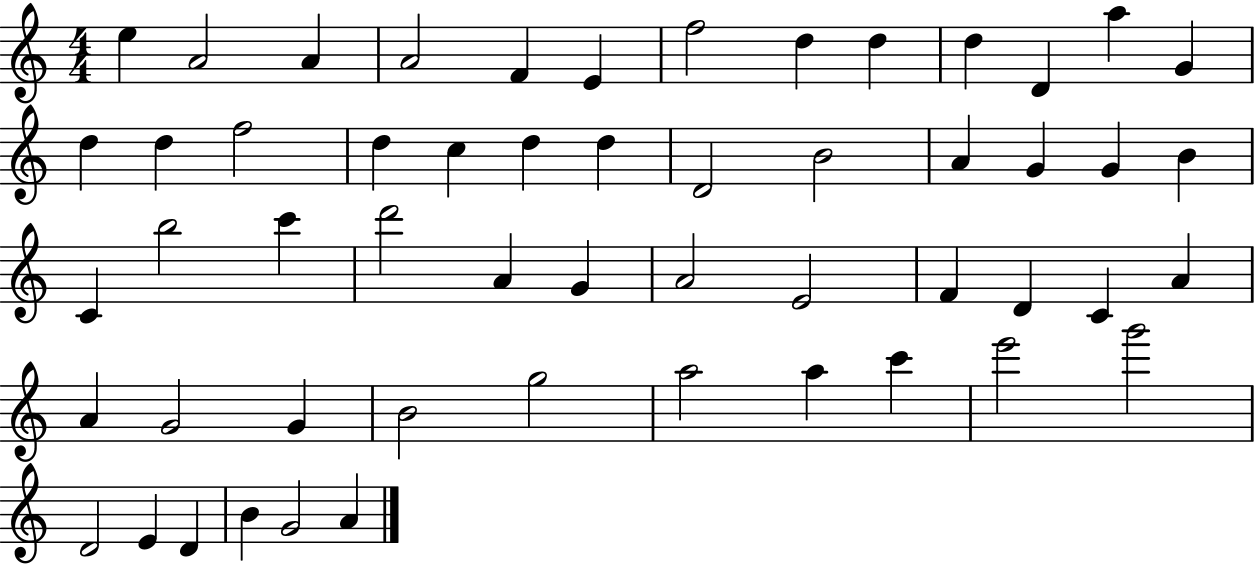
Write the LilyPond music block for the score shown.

{
  \clef treble
  \numericTimeSignature
  \time 4/4
  \key c \major
  e''4 a'2 a'4 | a'2 f'4 e'4 | f''2 d''4 d''4 | d''4 d'4 a''4 g'4 | \break d''4 d''4 f''2 | d''4 c''4 d''4 d''4 | d'2 b'2 | a'4 g'4 g'4 b'4 | \break c'4 b''2 c'''4 | d'''2 a'4 g'4 | a'2 e'2 | f'4 d'4 c'4 a'4 | \break a'4 g'2 g'4 | b'2 g''2 | a''2 a''4 c'''4 | e'''2 g'''2 | \break d'2 e'4 d'4 | b'4 g'2 a'4 | \bar "|."
}